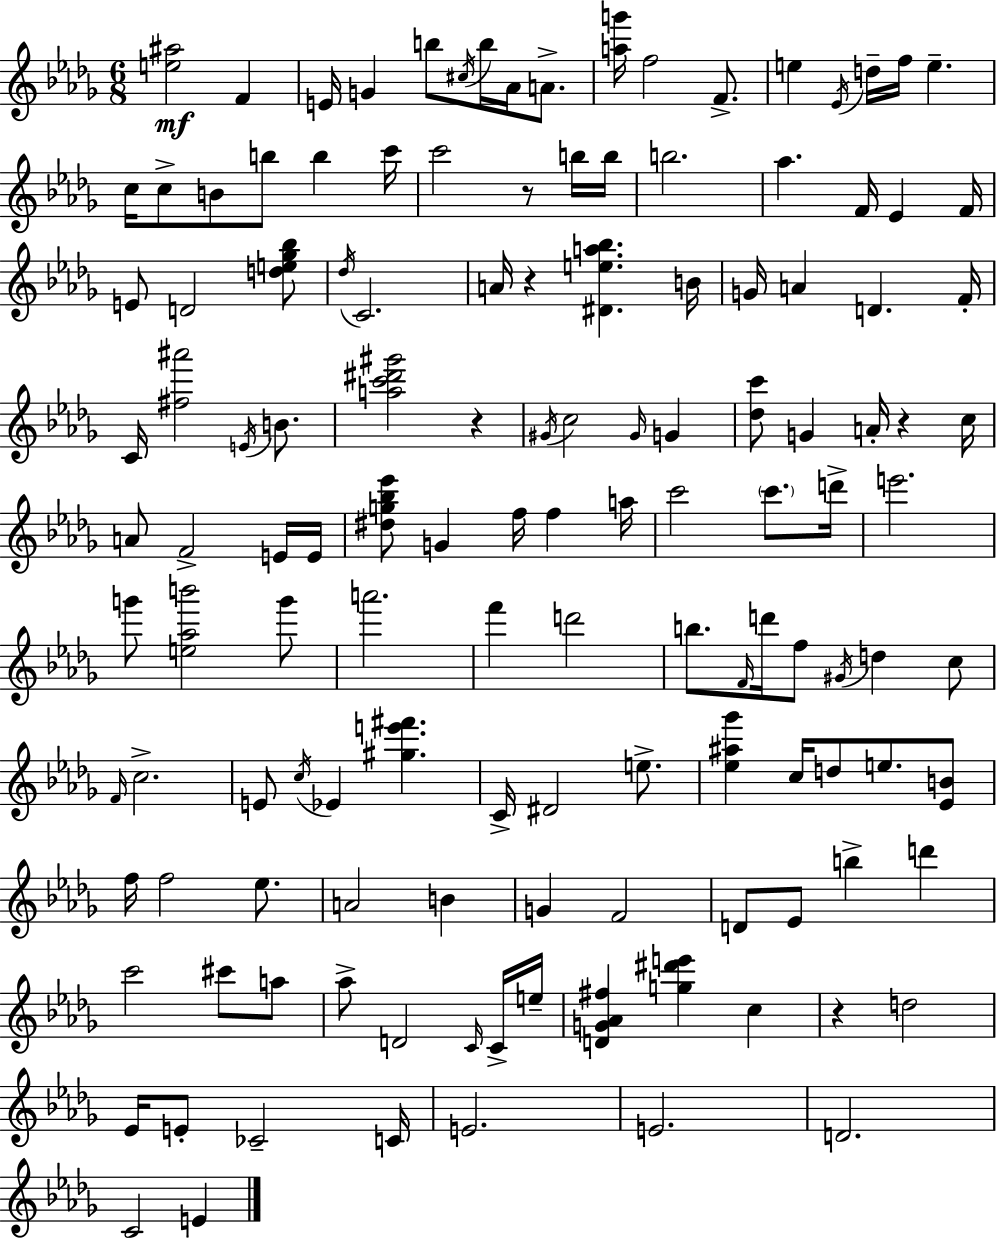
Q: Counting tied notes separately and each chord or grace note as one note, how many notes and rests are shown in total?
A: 133